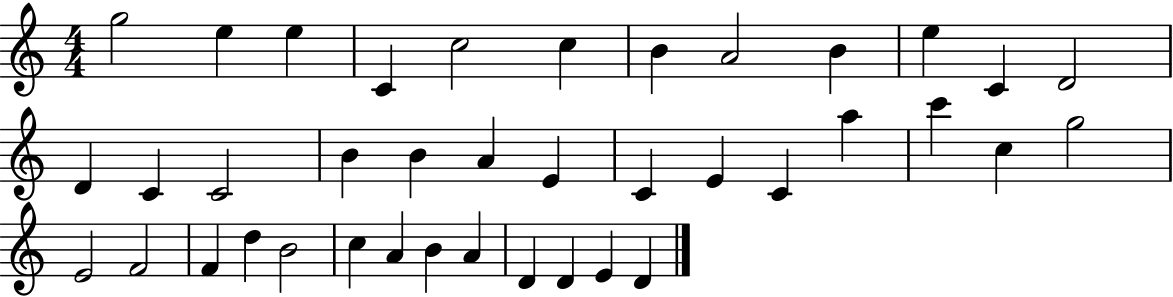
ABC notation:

X:1
T:
M:4/4
L:1/8
K:C
g4 e2 e2 | C2 c4 c2 | B2 A4 B2 | e2 C2 D4 |
D2 C2 C4 | B2 B2 A2 E2 | C2 E2 C2 a2 | c'2 c2 g4 |
E4 F4 | F2 d2 B4 | c2 A2 B2 A2 | D2 D2 E2 D2 |]